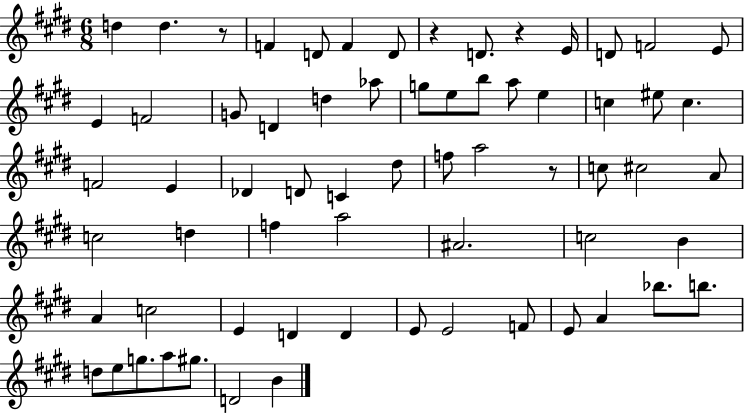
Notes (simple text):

D5/q D5/q. R/e F4/q D4/e F4/q D4/e R/q D4/e. R/q E4/s D4/e F4/h E4/e E4/q F4/h G4/e D4/q D5/q Ab5/e G5/e E5/e B5/e A5/e E5/q C5/q E#5/e C5/q. F4/h E4/q Db4/q D4/e C4/q D#5/e F5/e A5/h R/e C5/e C#5/h A4/e C5/h D5/q F5/q A5/h A#4/h. C5/h B4/q A4/q C5/h E4/q D4/q D4/q E4/e E4/h F4/e E4/e A4/q Bb5/e. B5/e. D5/e E5/e G5/e. A5/e G#5/e. D4/h B4/q